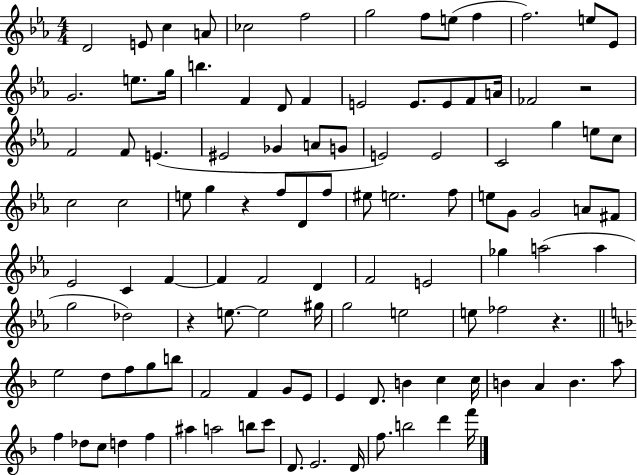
X:1
T:
M:4/4
L:1/8
K:Eb
D4 =E c2 =A | _c4 f4 | g4 f (=e f2 | f6) =e _E |
G6 =e3/2 g/2 | =b3 F2 D F2 | =E4 =E3/2 =E F =A/2 | _F4 z4 |
F4 F (=E3 | ^E4 _G2 =A =G | =E4) =E4 | C4 g2 =e c |
c4 c4 | =e g2 z2 f D f | ^e =e6 f | =e G G4 =A ^F |
E4 C2 F2- | F2 F4 D2 | F4 =E4 | _g2 (=a4 =a2 |
g4 _d4) | z2 =e3/2- =e4 ^g/2 | g4 =e4 | =e _f4 z3 ||
K:F
e4 d f g =b | F4 F2 G E | E2 D3/2 =B2 c2 c/2 | =B2 A2 =B3 a |
f2 _d c =d2 f2 | ^a2 =a4 =b c' | D3/2 E6 D/2 | f3/2 =b4 d'2 f'/2 |]